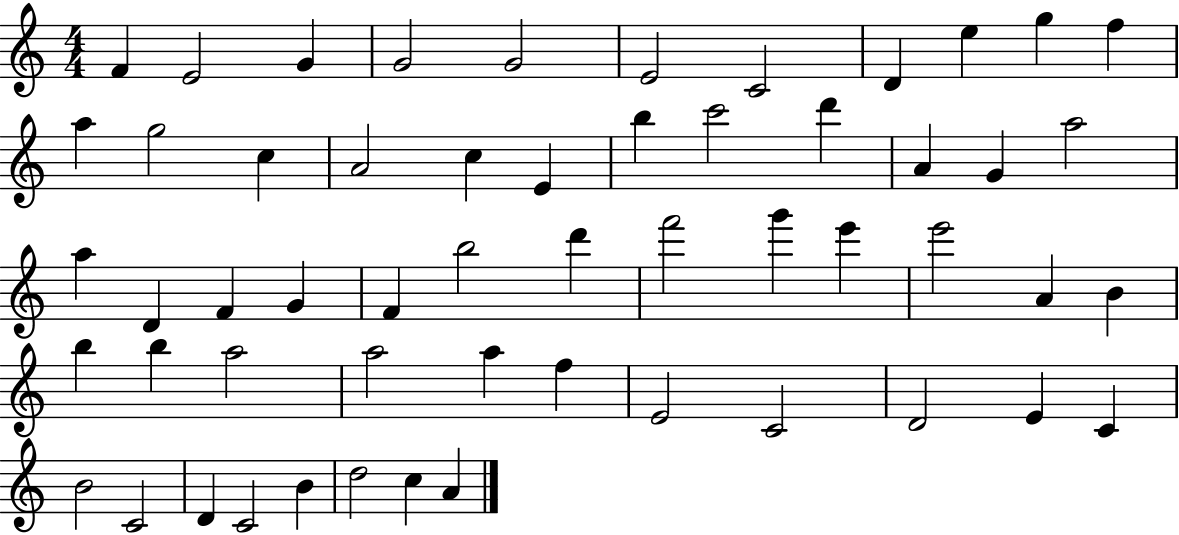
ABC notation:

X:1
T:
M:4/4
L:1/8
K:C
F2 E4 G2 | G4 G4 | E4 C4 | D2 e2 g2 f2 |
a2 g4 c2 | A4 c2 E2 | b2 c'4 d'2 | A2 G2 a4 |
a2 D2 F2 G2 | F2 b4 d'2 | f'4 g'2 e'2 | e'4 A2 B2 |
b2 b2 a4 | a4 a2 f2 | E4 C4 | D4 E2 C2 |
B4 C4 | D2 C4 B2 | d4 c2 A2 |]